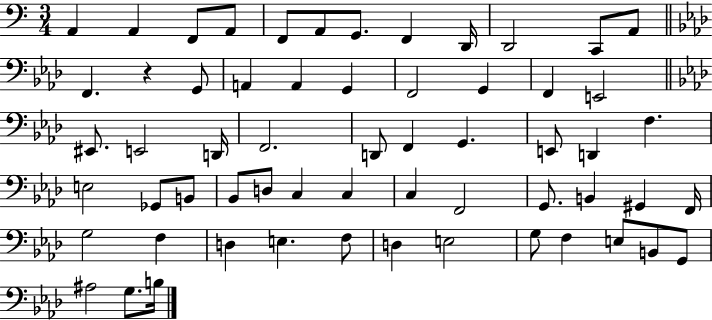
A2/q A2/q F2/e A2/e F2/e A2/e G2/e. F2/q D2/s D2/h C2/e A2/e F2/q. R/q G2/e A2/q A2/q G2/q F2/h G2/q F2/q E2/h E#2/e. E2/h D2/s F2/h. D2/e F2/q G2/q. E2/e D2/q F3/q. E3/h Gb2/e B2/e Bb2/e D3/e C3/q C3/q C3/q F2/h G2/e. B2/q G#2/q F2/s G3/h F3/q D3/q E3/q. F3/e D3/q E3/h G3/e F3/q E3/e B2/e G2/e A#3/h G3/e. B3/s